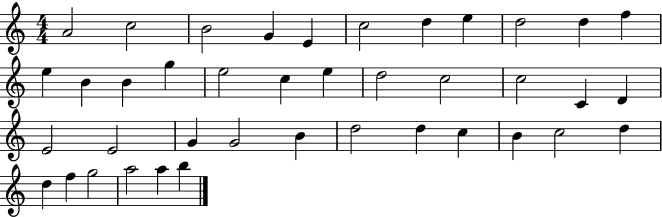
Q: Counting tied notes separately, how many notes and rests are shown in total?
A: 40